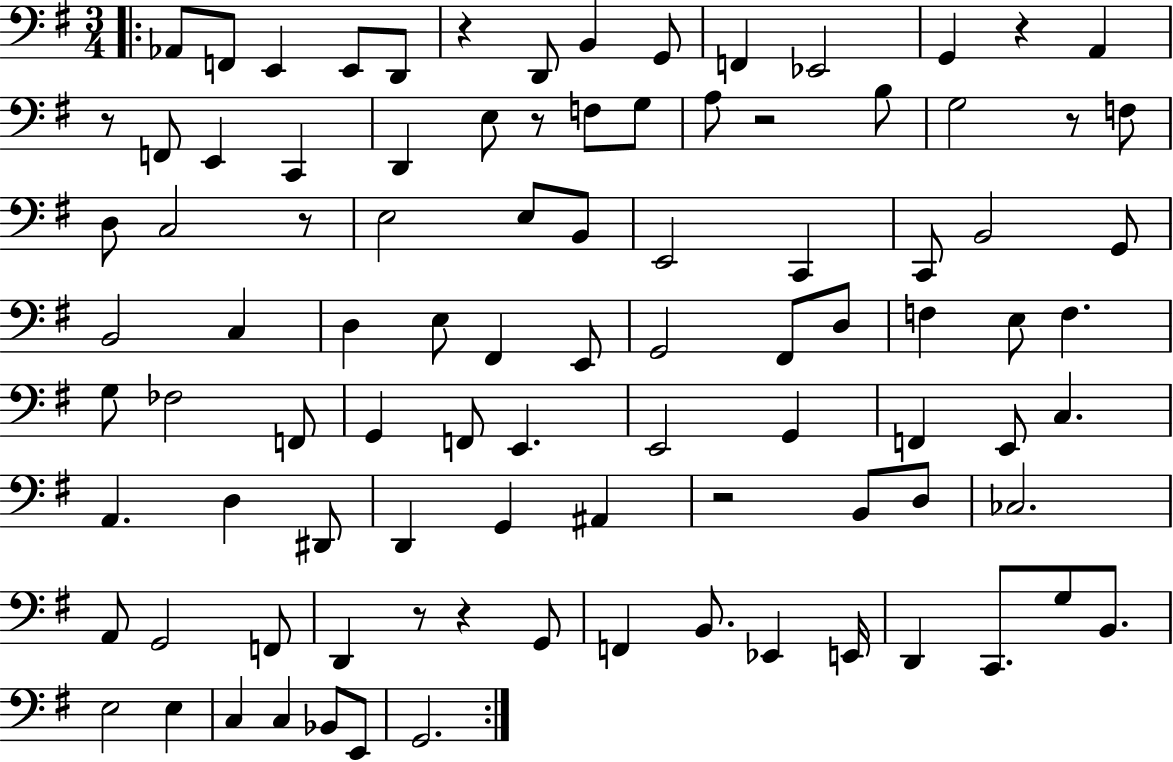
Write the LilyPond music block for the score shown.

{
  \clef bass
  \numericTimeSignature
  \time 3/4
  \key g \major
  \repeat volta 2 { \bar ".|:" aes,8 f,8 e,4 e,8 d,8 | r4 d,8 b,4 g,8 | f,4 ees,2 | g,4 r4 a,4 | \break r8 f,8 e,4 c,4 | d,4 e8 r8 f8 g8 | a8 r2 b8 | g2 r8 f8 | \break d8 c2 r8 | e2 e8 b,8 | e,2 c,4 | c,8 b,2 g,8 | \break b,2 c4 | d4 e8 fis,4 e,8 | g,2 fis,8 d8 | f4 e8 f4. | \break g8 fes2 f,8 | g,4 f,8 e,4. | e,2 g,4 | f,4 e,8 c4. | \break a,4. d4 dis,8 | d,4 g,4 ais,4 | r2 b,8 d8 | ces2. | \break a,8 g,2 f,8 | d,4 r8 r4 g,8 | f,4 b,8. ees,4 e,16 | d,4 c,8. g8 b,8. | \break e2 e4 | c4 c4 bes,8 e,8 | g,2. | }
}